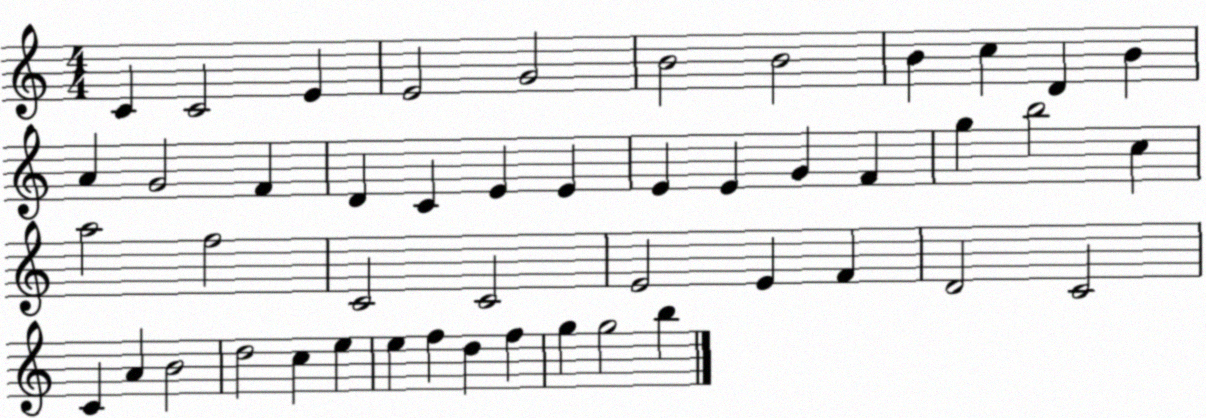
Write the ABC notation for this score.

X:1
T:
M:4/4
L:1/8
K:C
C2 C4 E2 | E4 G4 | B4 B4 | B2 c2 D2 B2 |
A2 G4 F2 | D2 C2 E2 E2 | E2 E2 G2 F2 | g2 b4 c2 |
a4 f4 | C4 C4 | E4 E2 F2 | D4 C4 |
C2 A2 B4 | d4 c2 e2 | e2 f2 d2 f2 | g2 g4 b2 |]